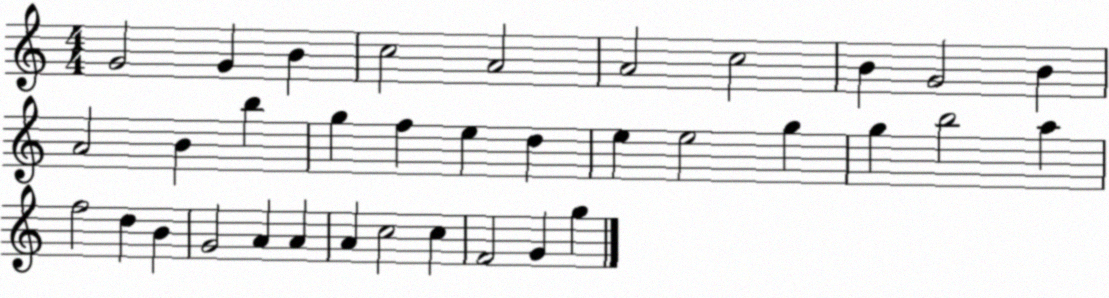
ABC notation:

X:1
T:
M:4/4
L:1/8
K:C
G4 G2 B2 | c4 A4 | A4 c4 | B2 G4 B2 |
A4 B2 b2 | g2 f2 e2 d2 | e2 e4 g2 | g2 b4 a2 |
f4 d2 B2 | G4 A2 A2 | A2 c4 c2 | F4 G2 g2 |]